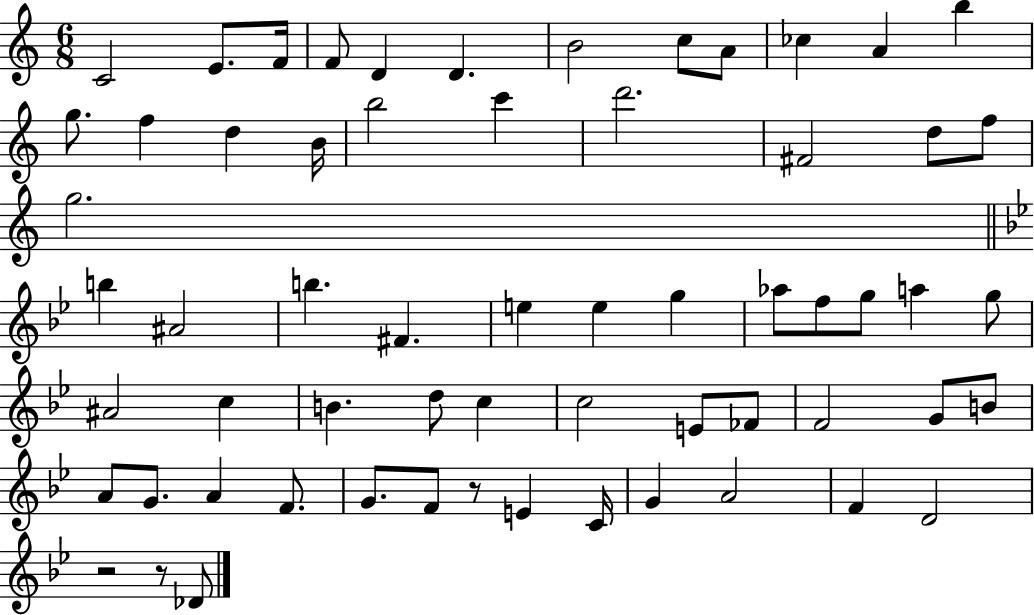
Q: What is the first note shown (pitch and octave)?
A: C4